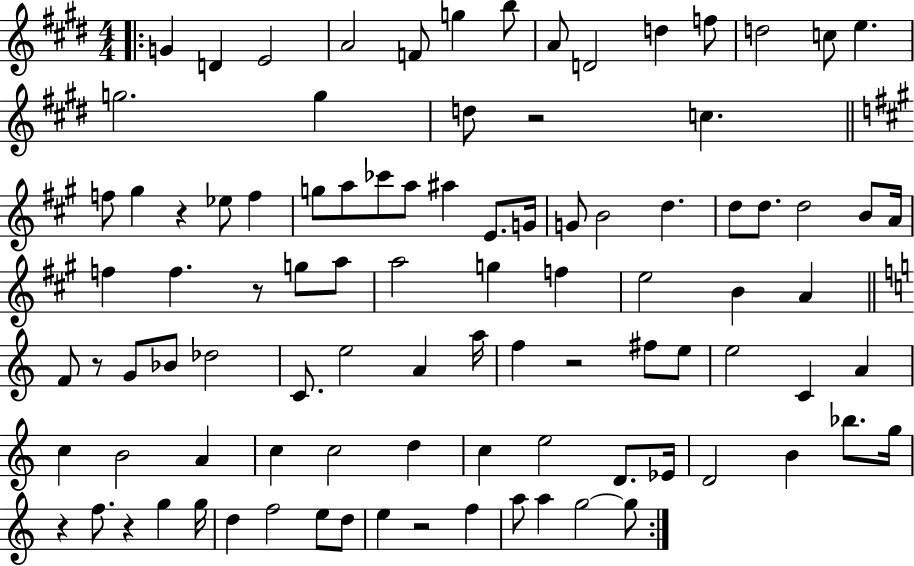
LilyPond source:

{
  \clef treble
  \numericTimeSignature
  \time 4/4
  \key e \major
  \repeat volta 2 { \bar ".|:" g'4 d'4 e'2 | a'2 f'8 g''4 b''8 | a'8 d'2 d''4 f''8 | d''2 c''8 e''4. | \break g''2. g''4 | d''8 r2 c''4. | \bar "||" \break \key a \major f''8 gis''4 r4 ees''8 f''4 | g''8 a''8 ces'''8 a''8 ais''4 e'8. g'16 | g'8 b'2 d''4. | d''8 d''8. d''2 b'8 a'16 | \break f''4 f''4. r8 g''8 a''8 | a''2 g''4 f''4 | e''2 b'4 a'4 | \bar "||" \break \key c \major f'8 r8 g'8 bes'8 des''2 | c'8. e''2 a'4 a''16 | f''4 r2 fis''8 e''8 | e''2 c'4 a'4 | \break c''4 b'2 a'4 | c''4 c''2 d''4 | c''4 e''2 d'8. ees'16 | d'2 b'4 bes''8. g''16 | \break r4 f''8. r4 g''4 g''16 | d''4 f''2 e''8 d''8 | e''4 r2 f''4 | a''8 a''4 g''2~ g''8 | \break }
}